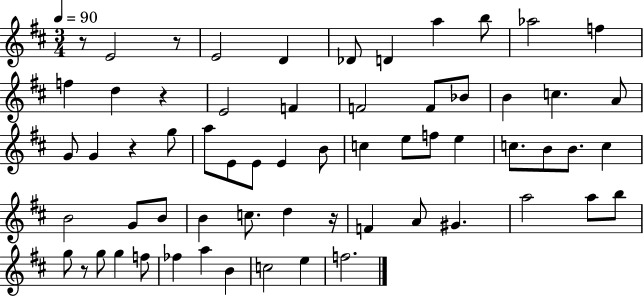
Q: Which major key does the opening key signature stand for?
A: D major